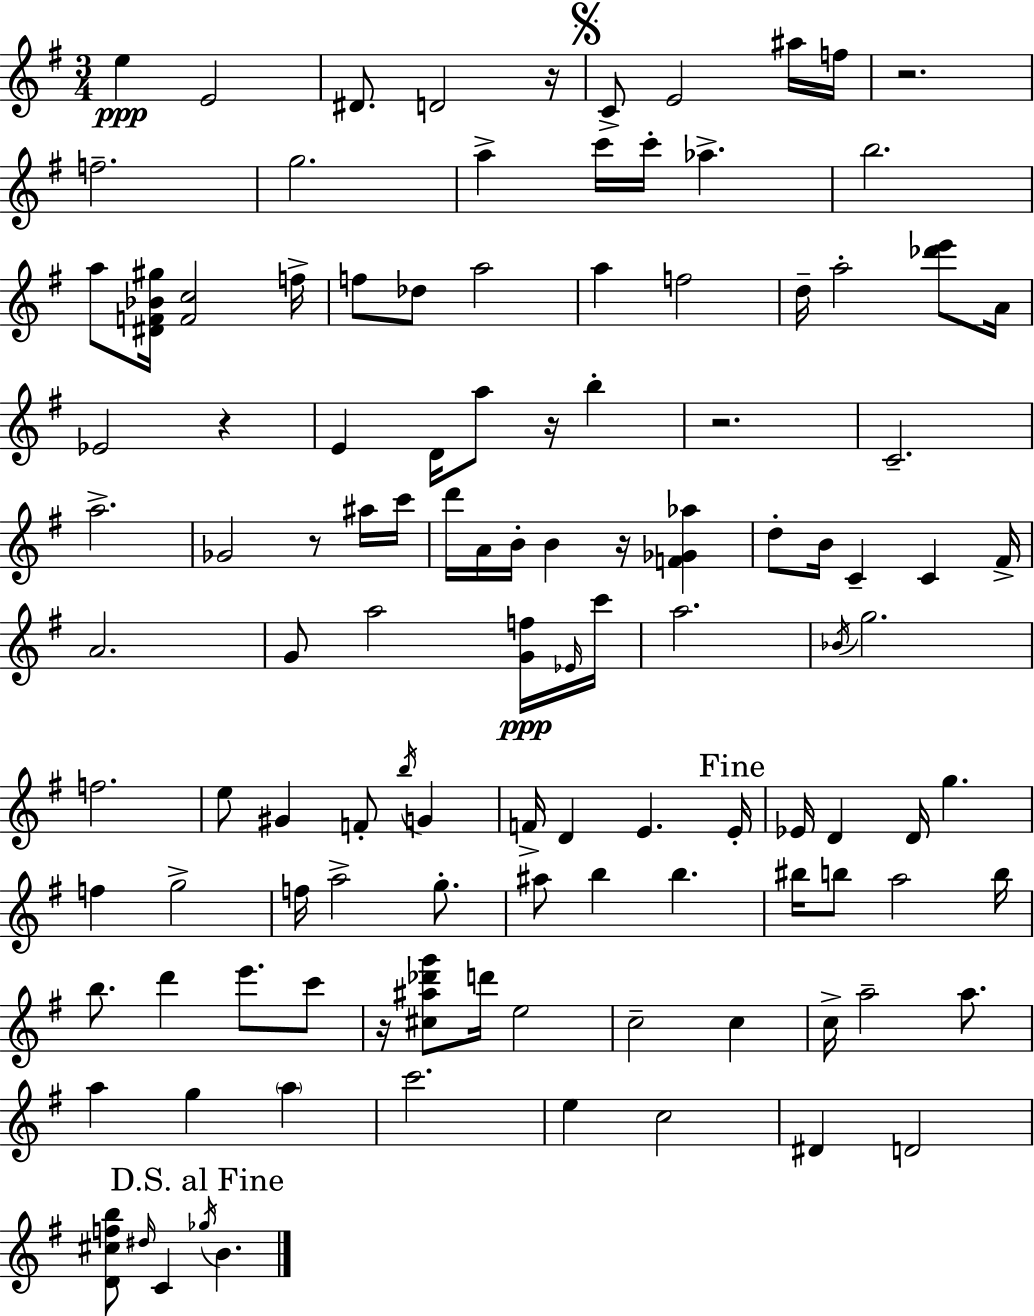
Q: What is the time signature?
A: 3/4